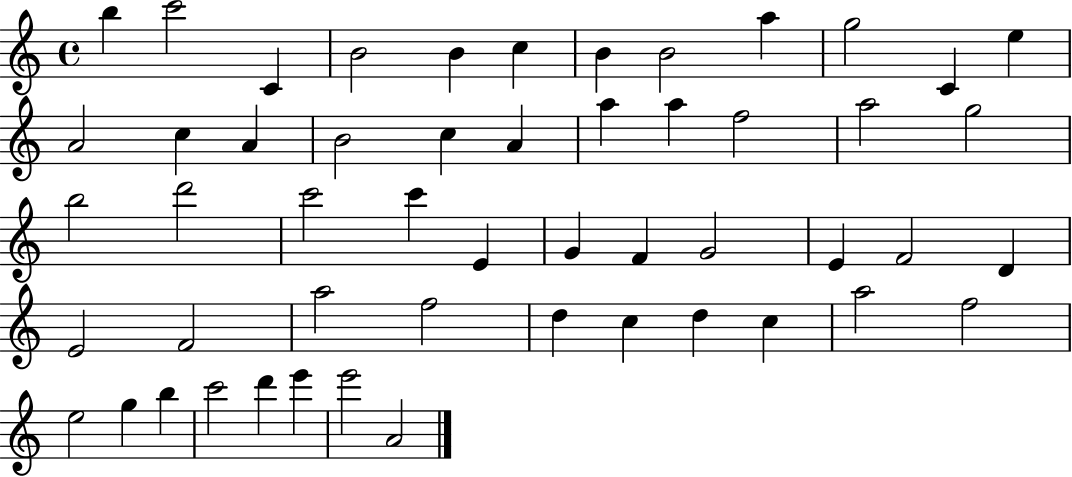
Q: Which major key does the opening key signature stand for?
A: C major